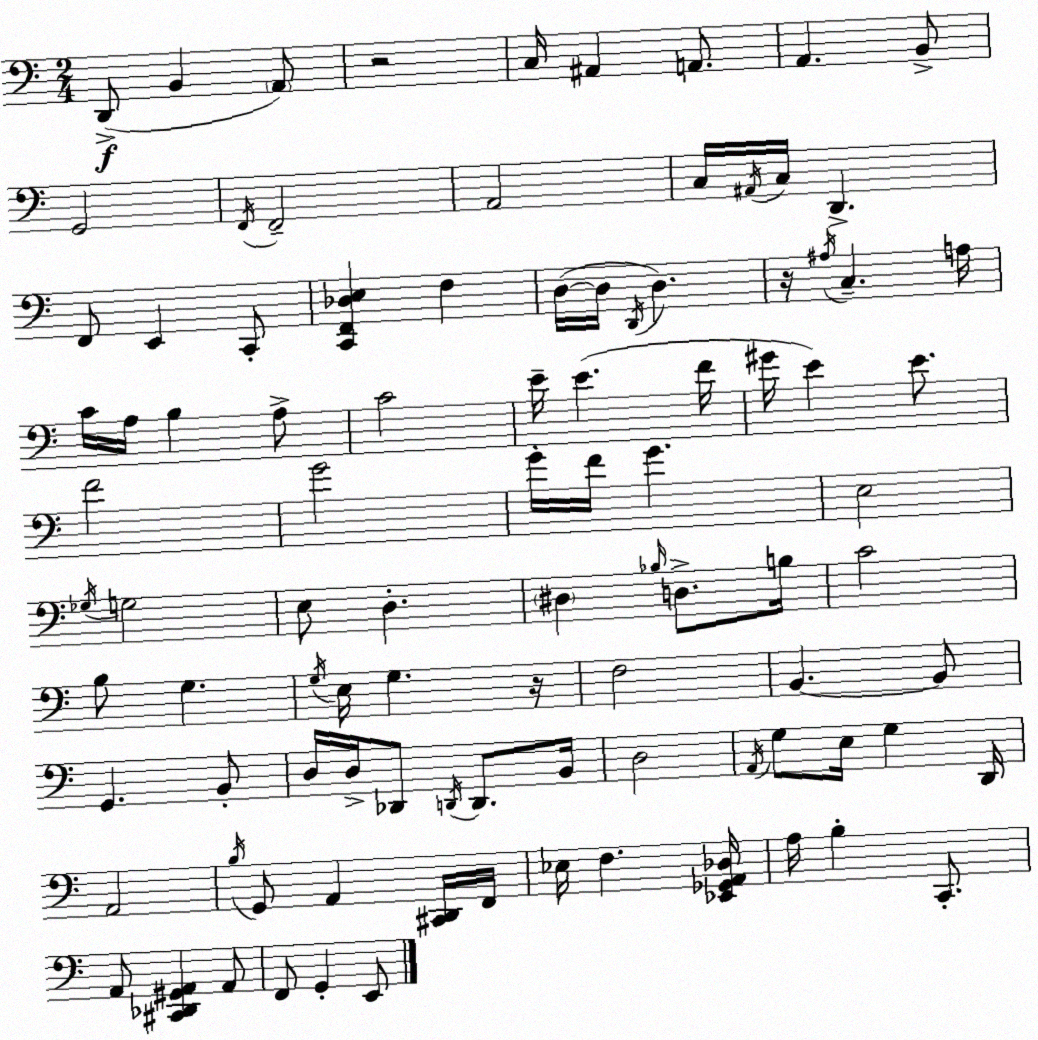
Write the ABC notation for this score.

X:1
T:
M:2/4
L:1/8
K:C clef=bass
(!f!!accent!D,, B,,2 A,,) | z4 | C,/2 ^A,,2 =A,,3/2 | A,,3 !accent!B,, |
G,,4 | {/F,,/2} !tenuto!F,,4 | A,,4 | C,/2 {/^A,,/2} C,/2 !accent!D,,3 |
F,, E,,2 .C,, | [C,,F,,_D,E,]2 F,2 | (D,/2- D,/2 {/D,,/2} D,3) | z/2 {/^A,/2} !tenuto!C,3 =A,/2 |
C/2 A,/2 B,2 !accent!A, | C4 | !tenuto!E/2 (E3 F/2 | ^G/2 E2) E3/2 |
F4 | G4 | .G/2 F/2 G3 | E,4 |
{/_G,/2} =G,4 | E, .D,3 | ^D,2 {_B,/2} !accent!=D,3/2 =B,/2 | C4 |
B, G,3 | {/G,/2} E,/2 G,3 z/2 | F,4 | B,,3- B,, |
G,,3 .B,, | D,/2 !accent!D,/2 _D,, {/=D,,/2} =D,,3/2 B,,/2 | D,4 | {/A,,/2} G, E,/2 G,2 D,,/2 |
A,,4 | {/B,/2} G,, A,,2 [^C,,D,,]/2 F,,/2 | _E,/2 F,3 [_E,,_G,,A,,_D,]/2 | A,/2 .B,2 .C,,3/2 |
A,, [^C,,_D,,^G,,A,,]2 A,, | F,, .G,,2 E,, |]